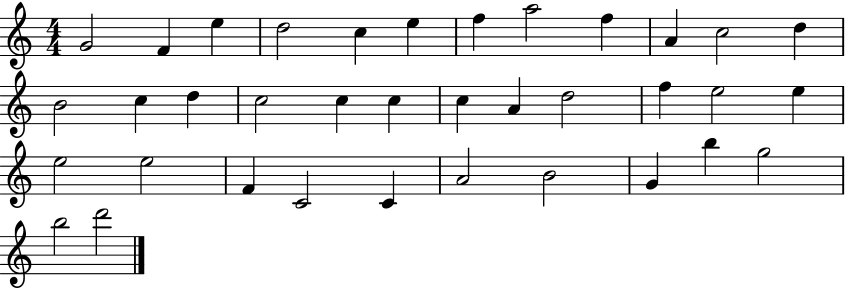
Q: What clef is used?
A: treble